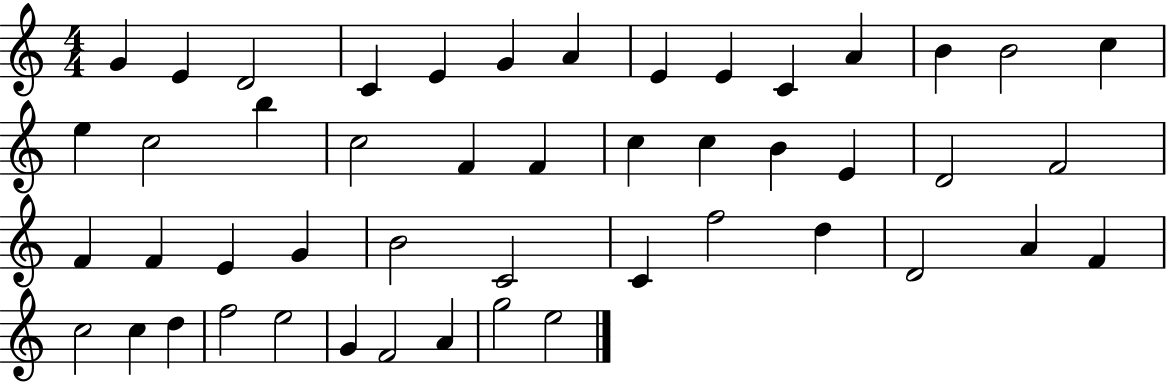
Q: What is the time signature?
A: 4/4